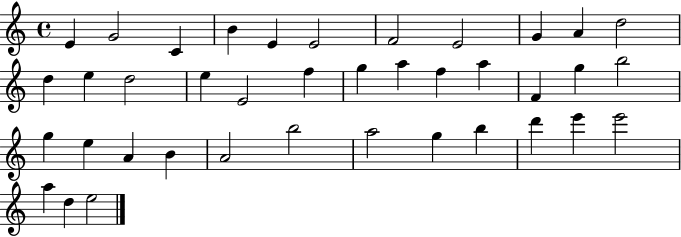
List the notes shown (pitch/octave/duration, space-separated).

E4/q G4/h C4/q B4/q E4/q E4/h F4/h E4/h G4/q A4/q D5/h D5/q E5/q D5/h E5/q E4/h F5/q G5/q A5/q F5/q A5/q F4/q G5/q B5/h G5/q E5/q A4/q B4/q A4/h B5/h A5/h G5/q B5/q D6/q E6/q E6/h A5/q D5/q E5/h